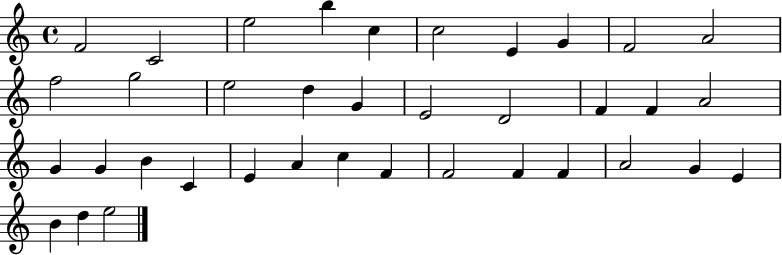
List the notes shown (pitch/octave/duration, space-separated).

F4/h C4/h E5/h B5/q C5/q C5/h E4/q G4/q F4/h A4/h F5/h G5/h E5/h D5/q G4/q E4/h D4/h F4/q F4/q A4/h G4/q G4/q B4/q C4/q E4/q A4/q C5/q F4/q F4/h F4/q F4/q A4/h G4/q E4/q B4/q D5/q E5/h